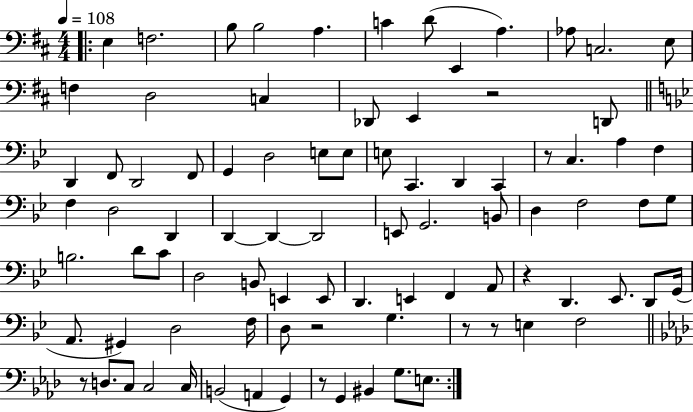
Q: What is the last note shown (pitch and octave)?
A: E3